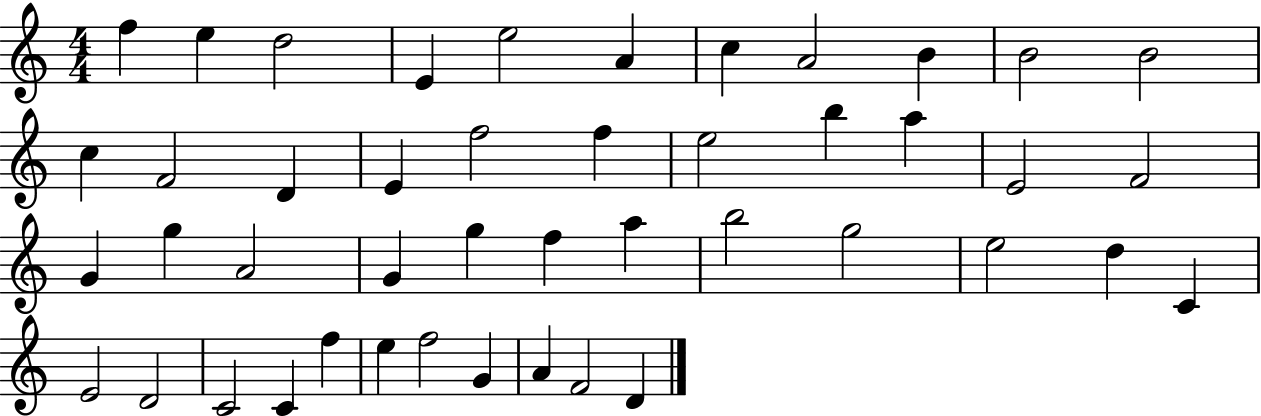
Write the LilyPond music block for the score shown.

{
  \clef treble
  \numericTimeSignature
  \time 4/4
  \key c \major
  f''4 e''4 d''2 | e'4 e''2 a'4 | c''4 a'2 b'4 | b'2 b'2 | \break c''4 f'2 d'4 | e'4 f''2 f''4 | e''2 b''4 a''4 | e'2 f'2 | \break g'4 g''4 a'2 | g'4 g''4 f''4 a''4 | b''2 g''2 | e''2 d''4 c'4 | \break e'2 d'2 | c'2 c'4 f''4 | e''4 f''2 g'4 | a'4 f'2 d'4 | \break \bar "|."
}